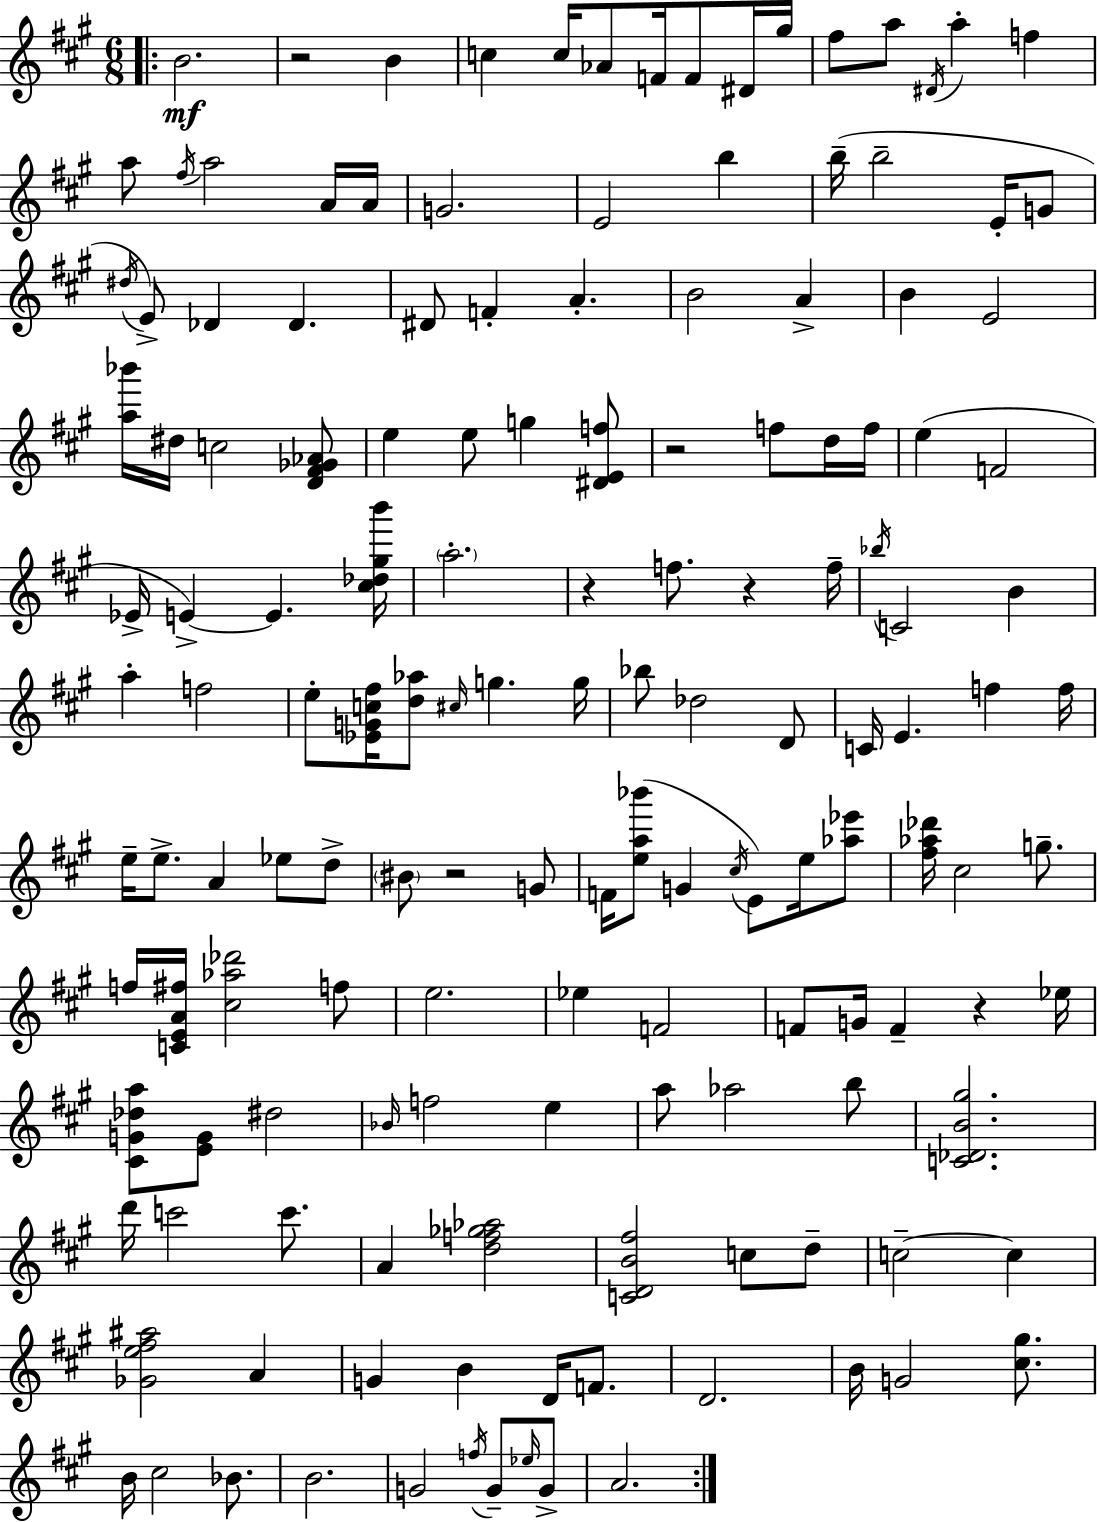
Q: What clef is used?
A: treble